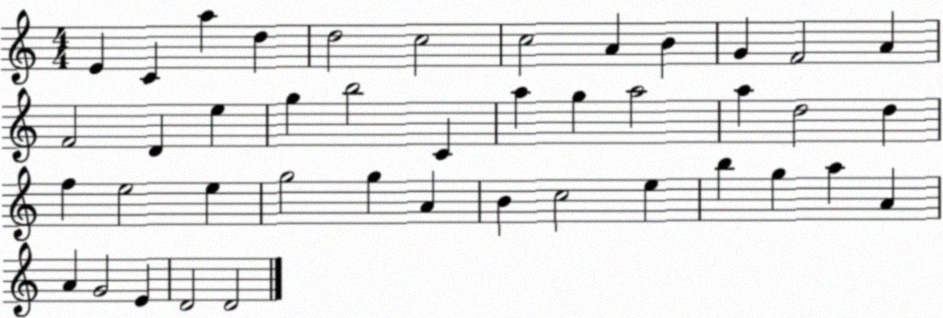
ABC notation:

X:1
T:
M:4/4
L:1/8
K:C
E2 C2 a2 d2 | d4 c4 | c4 A2 B2 | G2 F4 A2 |
F4 D2 e2 | g2 b4 C2 | a2 g2 a4 | a2 d4 d2 |
f2 e4 e2 | g4 g2 A2 | B2 c4 e2 | b2 g2 a2 A2 |
A2 G4 E2 | D4 D4 |]